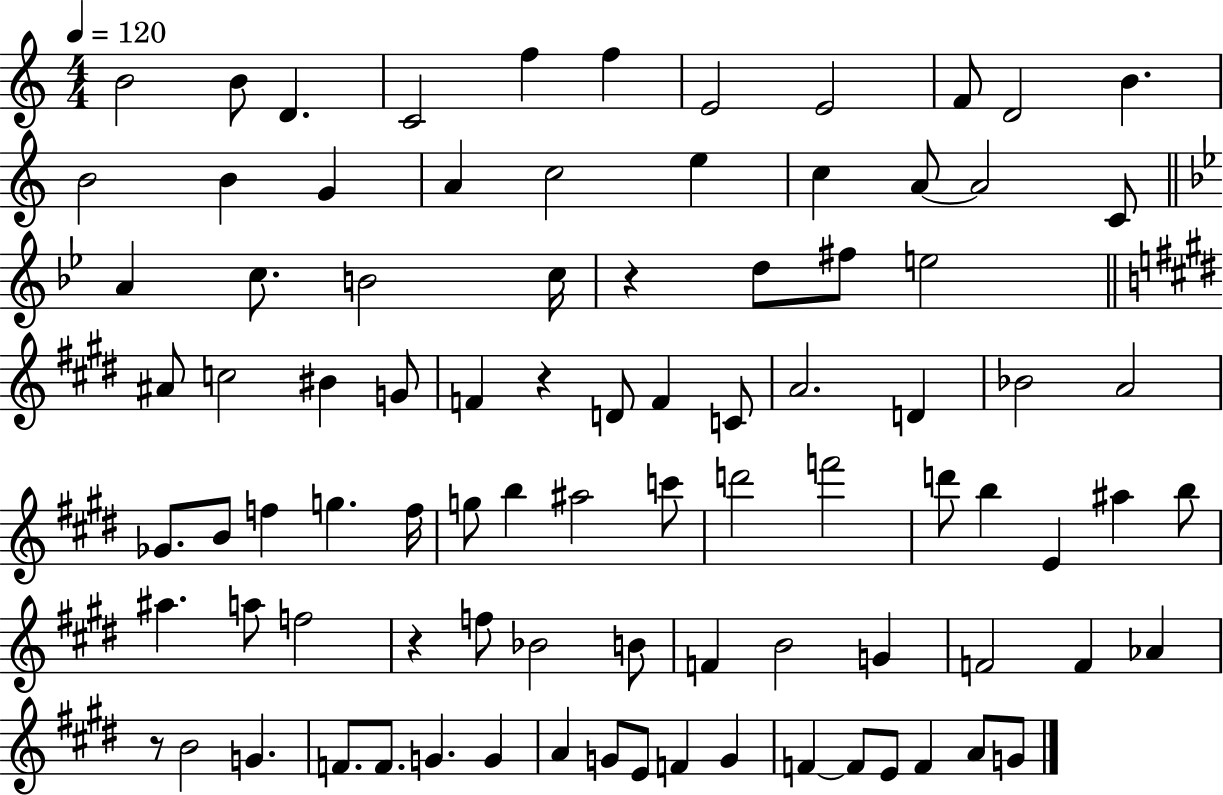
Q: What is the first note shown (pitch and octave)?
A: B4